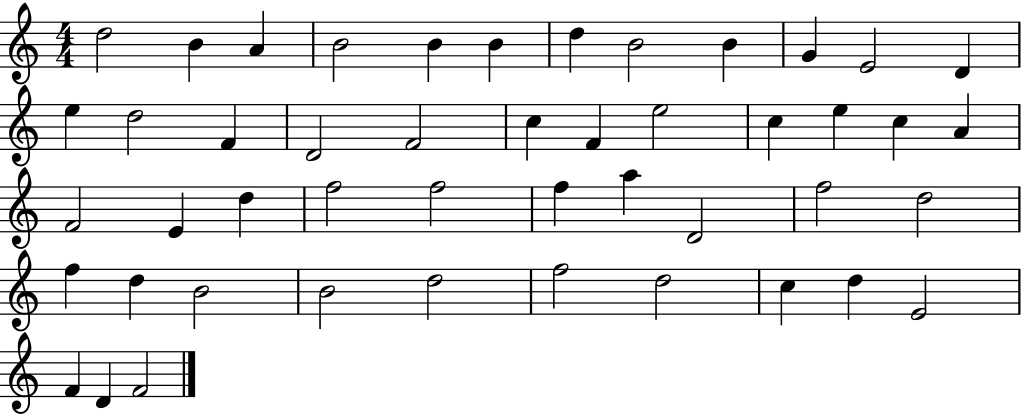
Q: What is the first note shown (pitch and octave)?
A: D5